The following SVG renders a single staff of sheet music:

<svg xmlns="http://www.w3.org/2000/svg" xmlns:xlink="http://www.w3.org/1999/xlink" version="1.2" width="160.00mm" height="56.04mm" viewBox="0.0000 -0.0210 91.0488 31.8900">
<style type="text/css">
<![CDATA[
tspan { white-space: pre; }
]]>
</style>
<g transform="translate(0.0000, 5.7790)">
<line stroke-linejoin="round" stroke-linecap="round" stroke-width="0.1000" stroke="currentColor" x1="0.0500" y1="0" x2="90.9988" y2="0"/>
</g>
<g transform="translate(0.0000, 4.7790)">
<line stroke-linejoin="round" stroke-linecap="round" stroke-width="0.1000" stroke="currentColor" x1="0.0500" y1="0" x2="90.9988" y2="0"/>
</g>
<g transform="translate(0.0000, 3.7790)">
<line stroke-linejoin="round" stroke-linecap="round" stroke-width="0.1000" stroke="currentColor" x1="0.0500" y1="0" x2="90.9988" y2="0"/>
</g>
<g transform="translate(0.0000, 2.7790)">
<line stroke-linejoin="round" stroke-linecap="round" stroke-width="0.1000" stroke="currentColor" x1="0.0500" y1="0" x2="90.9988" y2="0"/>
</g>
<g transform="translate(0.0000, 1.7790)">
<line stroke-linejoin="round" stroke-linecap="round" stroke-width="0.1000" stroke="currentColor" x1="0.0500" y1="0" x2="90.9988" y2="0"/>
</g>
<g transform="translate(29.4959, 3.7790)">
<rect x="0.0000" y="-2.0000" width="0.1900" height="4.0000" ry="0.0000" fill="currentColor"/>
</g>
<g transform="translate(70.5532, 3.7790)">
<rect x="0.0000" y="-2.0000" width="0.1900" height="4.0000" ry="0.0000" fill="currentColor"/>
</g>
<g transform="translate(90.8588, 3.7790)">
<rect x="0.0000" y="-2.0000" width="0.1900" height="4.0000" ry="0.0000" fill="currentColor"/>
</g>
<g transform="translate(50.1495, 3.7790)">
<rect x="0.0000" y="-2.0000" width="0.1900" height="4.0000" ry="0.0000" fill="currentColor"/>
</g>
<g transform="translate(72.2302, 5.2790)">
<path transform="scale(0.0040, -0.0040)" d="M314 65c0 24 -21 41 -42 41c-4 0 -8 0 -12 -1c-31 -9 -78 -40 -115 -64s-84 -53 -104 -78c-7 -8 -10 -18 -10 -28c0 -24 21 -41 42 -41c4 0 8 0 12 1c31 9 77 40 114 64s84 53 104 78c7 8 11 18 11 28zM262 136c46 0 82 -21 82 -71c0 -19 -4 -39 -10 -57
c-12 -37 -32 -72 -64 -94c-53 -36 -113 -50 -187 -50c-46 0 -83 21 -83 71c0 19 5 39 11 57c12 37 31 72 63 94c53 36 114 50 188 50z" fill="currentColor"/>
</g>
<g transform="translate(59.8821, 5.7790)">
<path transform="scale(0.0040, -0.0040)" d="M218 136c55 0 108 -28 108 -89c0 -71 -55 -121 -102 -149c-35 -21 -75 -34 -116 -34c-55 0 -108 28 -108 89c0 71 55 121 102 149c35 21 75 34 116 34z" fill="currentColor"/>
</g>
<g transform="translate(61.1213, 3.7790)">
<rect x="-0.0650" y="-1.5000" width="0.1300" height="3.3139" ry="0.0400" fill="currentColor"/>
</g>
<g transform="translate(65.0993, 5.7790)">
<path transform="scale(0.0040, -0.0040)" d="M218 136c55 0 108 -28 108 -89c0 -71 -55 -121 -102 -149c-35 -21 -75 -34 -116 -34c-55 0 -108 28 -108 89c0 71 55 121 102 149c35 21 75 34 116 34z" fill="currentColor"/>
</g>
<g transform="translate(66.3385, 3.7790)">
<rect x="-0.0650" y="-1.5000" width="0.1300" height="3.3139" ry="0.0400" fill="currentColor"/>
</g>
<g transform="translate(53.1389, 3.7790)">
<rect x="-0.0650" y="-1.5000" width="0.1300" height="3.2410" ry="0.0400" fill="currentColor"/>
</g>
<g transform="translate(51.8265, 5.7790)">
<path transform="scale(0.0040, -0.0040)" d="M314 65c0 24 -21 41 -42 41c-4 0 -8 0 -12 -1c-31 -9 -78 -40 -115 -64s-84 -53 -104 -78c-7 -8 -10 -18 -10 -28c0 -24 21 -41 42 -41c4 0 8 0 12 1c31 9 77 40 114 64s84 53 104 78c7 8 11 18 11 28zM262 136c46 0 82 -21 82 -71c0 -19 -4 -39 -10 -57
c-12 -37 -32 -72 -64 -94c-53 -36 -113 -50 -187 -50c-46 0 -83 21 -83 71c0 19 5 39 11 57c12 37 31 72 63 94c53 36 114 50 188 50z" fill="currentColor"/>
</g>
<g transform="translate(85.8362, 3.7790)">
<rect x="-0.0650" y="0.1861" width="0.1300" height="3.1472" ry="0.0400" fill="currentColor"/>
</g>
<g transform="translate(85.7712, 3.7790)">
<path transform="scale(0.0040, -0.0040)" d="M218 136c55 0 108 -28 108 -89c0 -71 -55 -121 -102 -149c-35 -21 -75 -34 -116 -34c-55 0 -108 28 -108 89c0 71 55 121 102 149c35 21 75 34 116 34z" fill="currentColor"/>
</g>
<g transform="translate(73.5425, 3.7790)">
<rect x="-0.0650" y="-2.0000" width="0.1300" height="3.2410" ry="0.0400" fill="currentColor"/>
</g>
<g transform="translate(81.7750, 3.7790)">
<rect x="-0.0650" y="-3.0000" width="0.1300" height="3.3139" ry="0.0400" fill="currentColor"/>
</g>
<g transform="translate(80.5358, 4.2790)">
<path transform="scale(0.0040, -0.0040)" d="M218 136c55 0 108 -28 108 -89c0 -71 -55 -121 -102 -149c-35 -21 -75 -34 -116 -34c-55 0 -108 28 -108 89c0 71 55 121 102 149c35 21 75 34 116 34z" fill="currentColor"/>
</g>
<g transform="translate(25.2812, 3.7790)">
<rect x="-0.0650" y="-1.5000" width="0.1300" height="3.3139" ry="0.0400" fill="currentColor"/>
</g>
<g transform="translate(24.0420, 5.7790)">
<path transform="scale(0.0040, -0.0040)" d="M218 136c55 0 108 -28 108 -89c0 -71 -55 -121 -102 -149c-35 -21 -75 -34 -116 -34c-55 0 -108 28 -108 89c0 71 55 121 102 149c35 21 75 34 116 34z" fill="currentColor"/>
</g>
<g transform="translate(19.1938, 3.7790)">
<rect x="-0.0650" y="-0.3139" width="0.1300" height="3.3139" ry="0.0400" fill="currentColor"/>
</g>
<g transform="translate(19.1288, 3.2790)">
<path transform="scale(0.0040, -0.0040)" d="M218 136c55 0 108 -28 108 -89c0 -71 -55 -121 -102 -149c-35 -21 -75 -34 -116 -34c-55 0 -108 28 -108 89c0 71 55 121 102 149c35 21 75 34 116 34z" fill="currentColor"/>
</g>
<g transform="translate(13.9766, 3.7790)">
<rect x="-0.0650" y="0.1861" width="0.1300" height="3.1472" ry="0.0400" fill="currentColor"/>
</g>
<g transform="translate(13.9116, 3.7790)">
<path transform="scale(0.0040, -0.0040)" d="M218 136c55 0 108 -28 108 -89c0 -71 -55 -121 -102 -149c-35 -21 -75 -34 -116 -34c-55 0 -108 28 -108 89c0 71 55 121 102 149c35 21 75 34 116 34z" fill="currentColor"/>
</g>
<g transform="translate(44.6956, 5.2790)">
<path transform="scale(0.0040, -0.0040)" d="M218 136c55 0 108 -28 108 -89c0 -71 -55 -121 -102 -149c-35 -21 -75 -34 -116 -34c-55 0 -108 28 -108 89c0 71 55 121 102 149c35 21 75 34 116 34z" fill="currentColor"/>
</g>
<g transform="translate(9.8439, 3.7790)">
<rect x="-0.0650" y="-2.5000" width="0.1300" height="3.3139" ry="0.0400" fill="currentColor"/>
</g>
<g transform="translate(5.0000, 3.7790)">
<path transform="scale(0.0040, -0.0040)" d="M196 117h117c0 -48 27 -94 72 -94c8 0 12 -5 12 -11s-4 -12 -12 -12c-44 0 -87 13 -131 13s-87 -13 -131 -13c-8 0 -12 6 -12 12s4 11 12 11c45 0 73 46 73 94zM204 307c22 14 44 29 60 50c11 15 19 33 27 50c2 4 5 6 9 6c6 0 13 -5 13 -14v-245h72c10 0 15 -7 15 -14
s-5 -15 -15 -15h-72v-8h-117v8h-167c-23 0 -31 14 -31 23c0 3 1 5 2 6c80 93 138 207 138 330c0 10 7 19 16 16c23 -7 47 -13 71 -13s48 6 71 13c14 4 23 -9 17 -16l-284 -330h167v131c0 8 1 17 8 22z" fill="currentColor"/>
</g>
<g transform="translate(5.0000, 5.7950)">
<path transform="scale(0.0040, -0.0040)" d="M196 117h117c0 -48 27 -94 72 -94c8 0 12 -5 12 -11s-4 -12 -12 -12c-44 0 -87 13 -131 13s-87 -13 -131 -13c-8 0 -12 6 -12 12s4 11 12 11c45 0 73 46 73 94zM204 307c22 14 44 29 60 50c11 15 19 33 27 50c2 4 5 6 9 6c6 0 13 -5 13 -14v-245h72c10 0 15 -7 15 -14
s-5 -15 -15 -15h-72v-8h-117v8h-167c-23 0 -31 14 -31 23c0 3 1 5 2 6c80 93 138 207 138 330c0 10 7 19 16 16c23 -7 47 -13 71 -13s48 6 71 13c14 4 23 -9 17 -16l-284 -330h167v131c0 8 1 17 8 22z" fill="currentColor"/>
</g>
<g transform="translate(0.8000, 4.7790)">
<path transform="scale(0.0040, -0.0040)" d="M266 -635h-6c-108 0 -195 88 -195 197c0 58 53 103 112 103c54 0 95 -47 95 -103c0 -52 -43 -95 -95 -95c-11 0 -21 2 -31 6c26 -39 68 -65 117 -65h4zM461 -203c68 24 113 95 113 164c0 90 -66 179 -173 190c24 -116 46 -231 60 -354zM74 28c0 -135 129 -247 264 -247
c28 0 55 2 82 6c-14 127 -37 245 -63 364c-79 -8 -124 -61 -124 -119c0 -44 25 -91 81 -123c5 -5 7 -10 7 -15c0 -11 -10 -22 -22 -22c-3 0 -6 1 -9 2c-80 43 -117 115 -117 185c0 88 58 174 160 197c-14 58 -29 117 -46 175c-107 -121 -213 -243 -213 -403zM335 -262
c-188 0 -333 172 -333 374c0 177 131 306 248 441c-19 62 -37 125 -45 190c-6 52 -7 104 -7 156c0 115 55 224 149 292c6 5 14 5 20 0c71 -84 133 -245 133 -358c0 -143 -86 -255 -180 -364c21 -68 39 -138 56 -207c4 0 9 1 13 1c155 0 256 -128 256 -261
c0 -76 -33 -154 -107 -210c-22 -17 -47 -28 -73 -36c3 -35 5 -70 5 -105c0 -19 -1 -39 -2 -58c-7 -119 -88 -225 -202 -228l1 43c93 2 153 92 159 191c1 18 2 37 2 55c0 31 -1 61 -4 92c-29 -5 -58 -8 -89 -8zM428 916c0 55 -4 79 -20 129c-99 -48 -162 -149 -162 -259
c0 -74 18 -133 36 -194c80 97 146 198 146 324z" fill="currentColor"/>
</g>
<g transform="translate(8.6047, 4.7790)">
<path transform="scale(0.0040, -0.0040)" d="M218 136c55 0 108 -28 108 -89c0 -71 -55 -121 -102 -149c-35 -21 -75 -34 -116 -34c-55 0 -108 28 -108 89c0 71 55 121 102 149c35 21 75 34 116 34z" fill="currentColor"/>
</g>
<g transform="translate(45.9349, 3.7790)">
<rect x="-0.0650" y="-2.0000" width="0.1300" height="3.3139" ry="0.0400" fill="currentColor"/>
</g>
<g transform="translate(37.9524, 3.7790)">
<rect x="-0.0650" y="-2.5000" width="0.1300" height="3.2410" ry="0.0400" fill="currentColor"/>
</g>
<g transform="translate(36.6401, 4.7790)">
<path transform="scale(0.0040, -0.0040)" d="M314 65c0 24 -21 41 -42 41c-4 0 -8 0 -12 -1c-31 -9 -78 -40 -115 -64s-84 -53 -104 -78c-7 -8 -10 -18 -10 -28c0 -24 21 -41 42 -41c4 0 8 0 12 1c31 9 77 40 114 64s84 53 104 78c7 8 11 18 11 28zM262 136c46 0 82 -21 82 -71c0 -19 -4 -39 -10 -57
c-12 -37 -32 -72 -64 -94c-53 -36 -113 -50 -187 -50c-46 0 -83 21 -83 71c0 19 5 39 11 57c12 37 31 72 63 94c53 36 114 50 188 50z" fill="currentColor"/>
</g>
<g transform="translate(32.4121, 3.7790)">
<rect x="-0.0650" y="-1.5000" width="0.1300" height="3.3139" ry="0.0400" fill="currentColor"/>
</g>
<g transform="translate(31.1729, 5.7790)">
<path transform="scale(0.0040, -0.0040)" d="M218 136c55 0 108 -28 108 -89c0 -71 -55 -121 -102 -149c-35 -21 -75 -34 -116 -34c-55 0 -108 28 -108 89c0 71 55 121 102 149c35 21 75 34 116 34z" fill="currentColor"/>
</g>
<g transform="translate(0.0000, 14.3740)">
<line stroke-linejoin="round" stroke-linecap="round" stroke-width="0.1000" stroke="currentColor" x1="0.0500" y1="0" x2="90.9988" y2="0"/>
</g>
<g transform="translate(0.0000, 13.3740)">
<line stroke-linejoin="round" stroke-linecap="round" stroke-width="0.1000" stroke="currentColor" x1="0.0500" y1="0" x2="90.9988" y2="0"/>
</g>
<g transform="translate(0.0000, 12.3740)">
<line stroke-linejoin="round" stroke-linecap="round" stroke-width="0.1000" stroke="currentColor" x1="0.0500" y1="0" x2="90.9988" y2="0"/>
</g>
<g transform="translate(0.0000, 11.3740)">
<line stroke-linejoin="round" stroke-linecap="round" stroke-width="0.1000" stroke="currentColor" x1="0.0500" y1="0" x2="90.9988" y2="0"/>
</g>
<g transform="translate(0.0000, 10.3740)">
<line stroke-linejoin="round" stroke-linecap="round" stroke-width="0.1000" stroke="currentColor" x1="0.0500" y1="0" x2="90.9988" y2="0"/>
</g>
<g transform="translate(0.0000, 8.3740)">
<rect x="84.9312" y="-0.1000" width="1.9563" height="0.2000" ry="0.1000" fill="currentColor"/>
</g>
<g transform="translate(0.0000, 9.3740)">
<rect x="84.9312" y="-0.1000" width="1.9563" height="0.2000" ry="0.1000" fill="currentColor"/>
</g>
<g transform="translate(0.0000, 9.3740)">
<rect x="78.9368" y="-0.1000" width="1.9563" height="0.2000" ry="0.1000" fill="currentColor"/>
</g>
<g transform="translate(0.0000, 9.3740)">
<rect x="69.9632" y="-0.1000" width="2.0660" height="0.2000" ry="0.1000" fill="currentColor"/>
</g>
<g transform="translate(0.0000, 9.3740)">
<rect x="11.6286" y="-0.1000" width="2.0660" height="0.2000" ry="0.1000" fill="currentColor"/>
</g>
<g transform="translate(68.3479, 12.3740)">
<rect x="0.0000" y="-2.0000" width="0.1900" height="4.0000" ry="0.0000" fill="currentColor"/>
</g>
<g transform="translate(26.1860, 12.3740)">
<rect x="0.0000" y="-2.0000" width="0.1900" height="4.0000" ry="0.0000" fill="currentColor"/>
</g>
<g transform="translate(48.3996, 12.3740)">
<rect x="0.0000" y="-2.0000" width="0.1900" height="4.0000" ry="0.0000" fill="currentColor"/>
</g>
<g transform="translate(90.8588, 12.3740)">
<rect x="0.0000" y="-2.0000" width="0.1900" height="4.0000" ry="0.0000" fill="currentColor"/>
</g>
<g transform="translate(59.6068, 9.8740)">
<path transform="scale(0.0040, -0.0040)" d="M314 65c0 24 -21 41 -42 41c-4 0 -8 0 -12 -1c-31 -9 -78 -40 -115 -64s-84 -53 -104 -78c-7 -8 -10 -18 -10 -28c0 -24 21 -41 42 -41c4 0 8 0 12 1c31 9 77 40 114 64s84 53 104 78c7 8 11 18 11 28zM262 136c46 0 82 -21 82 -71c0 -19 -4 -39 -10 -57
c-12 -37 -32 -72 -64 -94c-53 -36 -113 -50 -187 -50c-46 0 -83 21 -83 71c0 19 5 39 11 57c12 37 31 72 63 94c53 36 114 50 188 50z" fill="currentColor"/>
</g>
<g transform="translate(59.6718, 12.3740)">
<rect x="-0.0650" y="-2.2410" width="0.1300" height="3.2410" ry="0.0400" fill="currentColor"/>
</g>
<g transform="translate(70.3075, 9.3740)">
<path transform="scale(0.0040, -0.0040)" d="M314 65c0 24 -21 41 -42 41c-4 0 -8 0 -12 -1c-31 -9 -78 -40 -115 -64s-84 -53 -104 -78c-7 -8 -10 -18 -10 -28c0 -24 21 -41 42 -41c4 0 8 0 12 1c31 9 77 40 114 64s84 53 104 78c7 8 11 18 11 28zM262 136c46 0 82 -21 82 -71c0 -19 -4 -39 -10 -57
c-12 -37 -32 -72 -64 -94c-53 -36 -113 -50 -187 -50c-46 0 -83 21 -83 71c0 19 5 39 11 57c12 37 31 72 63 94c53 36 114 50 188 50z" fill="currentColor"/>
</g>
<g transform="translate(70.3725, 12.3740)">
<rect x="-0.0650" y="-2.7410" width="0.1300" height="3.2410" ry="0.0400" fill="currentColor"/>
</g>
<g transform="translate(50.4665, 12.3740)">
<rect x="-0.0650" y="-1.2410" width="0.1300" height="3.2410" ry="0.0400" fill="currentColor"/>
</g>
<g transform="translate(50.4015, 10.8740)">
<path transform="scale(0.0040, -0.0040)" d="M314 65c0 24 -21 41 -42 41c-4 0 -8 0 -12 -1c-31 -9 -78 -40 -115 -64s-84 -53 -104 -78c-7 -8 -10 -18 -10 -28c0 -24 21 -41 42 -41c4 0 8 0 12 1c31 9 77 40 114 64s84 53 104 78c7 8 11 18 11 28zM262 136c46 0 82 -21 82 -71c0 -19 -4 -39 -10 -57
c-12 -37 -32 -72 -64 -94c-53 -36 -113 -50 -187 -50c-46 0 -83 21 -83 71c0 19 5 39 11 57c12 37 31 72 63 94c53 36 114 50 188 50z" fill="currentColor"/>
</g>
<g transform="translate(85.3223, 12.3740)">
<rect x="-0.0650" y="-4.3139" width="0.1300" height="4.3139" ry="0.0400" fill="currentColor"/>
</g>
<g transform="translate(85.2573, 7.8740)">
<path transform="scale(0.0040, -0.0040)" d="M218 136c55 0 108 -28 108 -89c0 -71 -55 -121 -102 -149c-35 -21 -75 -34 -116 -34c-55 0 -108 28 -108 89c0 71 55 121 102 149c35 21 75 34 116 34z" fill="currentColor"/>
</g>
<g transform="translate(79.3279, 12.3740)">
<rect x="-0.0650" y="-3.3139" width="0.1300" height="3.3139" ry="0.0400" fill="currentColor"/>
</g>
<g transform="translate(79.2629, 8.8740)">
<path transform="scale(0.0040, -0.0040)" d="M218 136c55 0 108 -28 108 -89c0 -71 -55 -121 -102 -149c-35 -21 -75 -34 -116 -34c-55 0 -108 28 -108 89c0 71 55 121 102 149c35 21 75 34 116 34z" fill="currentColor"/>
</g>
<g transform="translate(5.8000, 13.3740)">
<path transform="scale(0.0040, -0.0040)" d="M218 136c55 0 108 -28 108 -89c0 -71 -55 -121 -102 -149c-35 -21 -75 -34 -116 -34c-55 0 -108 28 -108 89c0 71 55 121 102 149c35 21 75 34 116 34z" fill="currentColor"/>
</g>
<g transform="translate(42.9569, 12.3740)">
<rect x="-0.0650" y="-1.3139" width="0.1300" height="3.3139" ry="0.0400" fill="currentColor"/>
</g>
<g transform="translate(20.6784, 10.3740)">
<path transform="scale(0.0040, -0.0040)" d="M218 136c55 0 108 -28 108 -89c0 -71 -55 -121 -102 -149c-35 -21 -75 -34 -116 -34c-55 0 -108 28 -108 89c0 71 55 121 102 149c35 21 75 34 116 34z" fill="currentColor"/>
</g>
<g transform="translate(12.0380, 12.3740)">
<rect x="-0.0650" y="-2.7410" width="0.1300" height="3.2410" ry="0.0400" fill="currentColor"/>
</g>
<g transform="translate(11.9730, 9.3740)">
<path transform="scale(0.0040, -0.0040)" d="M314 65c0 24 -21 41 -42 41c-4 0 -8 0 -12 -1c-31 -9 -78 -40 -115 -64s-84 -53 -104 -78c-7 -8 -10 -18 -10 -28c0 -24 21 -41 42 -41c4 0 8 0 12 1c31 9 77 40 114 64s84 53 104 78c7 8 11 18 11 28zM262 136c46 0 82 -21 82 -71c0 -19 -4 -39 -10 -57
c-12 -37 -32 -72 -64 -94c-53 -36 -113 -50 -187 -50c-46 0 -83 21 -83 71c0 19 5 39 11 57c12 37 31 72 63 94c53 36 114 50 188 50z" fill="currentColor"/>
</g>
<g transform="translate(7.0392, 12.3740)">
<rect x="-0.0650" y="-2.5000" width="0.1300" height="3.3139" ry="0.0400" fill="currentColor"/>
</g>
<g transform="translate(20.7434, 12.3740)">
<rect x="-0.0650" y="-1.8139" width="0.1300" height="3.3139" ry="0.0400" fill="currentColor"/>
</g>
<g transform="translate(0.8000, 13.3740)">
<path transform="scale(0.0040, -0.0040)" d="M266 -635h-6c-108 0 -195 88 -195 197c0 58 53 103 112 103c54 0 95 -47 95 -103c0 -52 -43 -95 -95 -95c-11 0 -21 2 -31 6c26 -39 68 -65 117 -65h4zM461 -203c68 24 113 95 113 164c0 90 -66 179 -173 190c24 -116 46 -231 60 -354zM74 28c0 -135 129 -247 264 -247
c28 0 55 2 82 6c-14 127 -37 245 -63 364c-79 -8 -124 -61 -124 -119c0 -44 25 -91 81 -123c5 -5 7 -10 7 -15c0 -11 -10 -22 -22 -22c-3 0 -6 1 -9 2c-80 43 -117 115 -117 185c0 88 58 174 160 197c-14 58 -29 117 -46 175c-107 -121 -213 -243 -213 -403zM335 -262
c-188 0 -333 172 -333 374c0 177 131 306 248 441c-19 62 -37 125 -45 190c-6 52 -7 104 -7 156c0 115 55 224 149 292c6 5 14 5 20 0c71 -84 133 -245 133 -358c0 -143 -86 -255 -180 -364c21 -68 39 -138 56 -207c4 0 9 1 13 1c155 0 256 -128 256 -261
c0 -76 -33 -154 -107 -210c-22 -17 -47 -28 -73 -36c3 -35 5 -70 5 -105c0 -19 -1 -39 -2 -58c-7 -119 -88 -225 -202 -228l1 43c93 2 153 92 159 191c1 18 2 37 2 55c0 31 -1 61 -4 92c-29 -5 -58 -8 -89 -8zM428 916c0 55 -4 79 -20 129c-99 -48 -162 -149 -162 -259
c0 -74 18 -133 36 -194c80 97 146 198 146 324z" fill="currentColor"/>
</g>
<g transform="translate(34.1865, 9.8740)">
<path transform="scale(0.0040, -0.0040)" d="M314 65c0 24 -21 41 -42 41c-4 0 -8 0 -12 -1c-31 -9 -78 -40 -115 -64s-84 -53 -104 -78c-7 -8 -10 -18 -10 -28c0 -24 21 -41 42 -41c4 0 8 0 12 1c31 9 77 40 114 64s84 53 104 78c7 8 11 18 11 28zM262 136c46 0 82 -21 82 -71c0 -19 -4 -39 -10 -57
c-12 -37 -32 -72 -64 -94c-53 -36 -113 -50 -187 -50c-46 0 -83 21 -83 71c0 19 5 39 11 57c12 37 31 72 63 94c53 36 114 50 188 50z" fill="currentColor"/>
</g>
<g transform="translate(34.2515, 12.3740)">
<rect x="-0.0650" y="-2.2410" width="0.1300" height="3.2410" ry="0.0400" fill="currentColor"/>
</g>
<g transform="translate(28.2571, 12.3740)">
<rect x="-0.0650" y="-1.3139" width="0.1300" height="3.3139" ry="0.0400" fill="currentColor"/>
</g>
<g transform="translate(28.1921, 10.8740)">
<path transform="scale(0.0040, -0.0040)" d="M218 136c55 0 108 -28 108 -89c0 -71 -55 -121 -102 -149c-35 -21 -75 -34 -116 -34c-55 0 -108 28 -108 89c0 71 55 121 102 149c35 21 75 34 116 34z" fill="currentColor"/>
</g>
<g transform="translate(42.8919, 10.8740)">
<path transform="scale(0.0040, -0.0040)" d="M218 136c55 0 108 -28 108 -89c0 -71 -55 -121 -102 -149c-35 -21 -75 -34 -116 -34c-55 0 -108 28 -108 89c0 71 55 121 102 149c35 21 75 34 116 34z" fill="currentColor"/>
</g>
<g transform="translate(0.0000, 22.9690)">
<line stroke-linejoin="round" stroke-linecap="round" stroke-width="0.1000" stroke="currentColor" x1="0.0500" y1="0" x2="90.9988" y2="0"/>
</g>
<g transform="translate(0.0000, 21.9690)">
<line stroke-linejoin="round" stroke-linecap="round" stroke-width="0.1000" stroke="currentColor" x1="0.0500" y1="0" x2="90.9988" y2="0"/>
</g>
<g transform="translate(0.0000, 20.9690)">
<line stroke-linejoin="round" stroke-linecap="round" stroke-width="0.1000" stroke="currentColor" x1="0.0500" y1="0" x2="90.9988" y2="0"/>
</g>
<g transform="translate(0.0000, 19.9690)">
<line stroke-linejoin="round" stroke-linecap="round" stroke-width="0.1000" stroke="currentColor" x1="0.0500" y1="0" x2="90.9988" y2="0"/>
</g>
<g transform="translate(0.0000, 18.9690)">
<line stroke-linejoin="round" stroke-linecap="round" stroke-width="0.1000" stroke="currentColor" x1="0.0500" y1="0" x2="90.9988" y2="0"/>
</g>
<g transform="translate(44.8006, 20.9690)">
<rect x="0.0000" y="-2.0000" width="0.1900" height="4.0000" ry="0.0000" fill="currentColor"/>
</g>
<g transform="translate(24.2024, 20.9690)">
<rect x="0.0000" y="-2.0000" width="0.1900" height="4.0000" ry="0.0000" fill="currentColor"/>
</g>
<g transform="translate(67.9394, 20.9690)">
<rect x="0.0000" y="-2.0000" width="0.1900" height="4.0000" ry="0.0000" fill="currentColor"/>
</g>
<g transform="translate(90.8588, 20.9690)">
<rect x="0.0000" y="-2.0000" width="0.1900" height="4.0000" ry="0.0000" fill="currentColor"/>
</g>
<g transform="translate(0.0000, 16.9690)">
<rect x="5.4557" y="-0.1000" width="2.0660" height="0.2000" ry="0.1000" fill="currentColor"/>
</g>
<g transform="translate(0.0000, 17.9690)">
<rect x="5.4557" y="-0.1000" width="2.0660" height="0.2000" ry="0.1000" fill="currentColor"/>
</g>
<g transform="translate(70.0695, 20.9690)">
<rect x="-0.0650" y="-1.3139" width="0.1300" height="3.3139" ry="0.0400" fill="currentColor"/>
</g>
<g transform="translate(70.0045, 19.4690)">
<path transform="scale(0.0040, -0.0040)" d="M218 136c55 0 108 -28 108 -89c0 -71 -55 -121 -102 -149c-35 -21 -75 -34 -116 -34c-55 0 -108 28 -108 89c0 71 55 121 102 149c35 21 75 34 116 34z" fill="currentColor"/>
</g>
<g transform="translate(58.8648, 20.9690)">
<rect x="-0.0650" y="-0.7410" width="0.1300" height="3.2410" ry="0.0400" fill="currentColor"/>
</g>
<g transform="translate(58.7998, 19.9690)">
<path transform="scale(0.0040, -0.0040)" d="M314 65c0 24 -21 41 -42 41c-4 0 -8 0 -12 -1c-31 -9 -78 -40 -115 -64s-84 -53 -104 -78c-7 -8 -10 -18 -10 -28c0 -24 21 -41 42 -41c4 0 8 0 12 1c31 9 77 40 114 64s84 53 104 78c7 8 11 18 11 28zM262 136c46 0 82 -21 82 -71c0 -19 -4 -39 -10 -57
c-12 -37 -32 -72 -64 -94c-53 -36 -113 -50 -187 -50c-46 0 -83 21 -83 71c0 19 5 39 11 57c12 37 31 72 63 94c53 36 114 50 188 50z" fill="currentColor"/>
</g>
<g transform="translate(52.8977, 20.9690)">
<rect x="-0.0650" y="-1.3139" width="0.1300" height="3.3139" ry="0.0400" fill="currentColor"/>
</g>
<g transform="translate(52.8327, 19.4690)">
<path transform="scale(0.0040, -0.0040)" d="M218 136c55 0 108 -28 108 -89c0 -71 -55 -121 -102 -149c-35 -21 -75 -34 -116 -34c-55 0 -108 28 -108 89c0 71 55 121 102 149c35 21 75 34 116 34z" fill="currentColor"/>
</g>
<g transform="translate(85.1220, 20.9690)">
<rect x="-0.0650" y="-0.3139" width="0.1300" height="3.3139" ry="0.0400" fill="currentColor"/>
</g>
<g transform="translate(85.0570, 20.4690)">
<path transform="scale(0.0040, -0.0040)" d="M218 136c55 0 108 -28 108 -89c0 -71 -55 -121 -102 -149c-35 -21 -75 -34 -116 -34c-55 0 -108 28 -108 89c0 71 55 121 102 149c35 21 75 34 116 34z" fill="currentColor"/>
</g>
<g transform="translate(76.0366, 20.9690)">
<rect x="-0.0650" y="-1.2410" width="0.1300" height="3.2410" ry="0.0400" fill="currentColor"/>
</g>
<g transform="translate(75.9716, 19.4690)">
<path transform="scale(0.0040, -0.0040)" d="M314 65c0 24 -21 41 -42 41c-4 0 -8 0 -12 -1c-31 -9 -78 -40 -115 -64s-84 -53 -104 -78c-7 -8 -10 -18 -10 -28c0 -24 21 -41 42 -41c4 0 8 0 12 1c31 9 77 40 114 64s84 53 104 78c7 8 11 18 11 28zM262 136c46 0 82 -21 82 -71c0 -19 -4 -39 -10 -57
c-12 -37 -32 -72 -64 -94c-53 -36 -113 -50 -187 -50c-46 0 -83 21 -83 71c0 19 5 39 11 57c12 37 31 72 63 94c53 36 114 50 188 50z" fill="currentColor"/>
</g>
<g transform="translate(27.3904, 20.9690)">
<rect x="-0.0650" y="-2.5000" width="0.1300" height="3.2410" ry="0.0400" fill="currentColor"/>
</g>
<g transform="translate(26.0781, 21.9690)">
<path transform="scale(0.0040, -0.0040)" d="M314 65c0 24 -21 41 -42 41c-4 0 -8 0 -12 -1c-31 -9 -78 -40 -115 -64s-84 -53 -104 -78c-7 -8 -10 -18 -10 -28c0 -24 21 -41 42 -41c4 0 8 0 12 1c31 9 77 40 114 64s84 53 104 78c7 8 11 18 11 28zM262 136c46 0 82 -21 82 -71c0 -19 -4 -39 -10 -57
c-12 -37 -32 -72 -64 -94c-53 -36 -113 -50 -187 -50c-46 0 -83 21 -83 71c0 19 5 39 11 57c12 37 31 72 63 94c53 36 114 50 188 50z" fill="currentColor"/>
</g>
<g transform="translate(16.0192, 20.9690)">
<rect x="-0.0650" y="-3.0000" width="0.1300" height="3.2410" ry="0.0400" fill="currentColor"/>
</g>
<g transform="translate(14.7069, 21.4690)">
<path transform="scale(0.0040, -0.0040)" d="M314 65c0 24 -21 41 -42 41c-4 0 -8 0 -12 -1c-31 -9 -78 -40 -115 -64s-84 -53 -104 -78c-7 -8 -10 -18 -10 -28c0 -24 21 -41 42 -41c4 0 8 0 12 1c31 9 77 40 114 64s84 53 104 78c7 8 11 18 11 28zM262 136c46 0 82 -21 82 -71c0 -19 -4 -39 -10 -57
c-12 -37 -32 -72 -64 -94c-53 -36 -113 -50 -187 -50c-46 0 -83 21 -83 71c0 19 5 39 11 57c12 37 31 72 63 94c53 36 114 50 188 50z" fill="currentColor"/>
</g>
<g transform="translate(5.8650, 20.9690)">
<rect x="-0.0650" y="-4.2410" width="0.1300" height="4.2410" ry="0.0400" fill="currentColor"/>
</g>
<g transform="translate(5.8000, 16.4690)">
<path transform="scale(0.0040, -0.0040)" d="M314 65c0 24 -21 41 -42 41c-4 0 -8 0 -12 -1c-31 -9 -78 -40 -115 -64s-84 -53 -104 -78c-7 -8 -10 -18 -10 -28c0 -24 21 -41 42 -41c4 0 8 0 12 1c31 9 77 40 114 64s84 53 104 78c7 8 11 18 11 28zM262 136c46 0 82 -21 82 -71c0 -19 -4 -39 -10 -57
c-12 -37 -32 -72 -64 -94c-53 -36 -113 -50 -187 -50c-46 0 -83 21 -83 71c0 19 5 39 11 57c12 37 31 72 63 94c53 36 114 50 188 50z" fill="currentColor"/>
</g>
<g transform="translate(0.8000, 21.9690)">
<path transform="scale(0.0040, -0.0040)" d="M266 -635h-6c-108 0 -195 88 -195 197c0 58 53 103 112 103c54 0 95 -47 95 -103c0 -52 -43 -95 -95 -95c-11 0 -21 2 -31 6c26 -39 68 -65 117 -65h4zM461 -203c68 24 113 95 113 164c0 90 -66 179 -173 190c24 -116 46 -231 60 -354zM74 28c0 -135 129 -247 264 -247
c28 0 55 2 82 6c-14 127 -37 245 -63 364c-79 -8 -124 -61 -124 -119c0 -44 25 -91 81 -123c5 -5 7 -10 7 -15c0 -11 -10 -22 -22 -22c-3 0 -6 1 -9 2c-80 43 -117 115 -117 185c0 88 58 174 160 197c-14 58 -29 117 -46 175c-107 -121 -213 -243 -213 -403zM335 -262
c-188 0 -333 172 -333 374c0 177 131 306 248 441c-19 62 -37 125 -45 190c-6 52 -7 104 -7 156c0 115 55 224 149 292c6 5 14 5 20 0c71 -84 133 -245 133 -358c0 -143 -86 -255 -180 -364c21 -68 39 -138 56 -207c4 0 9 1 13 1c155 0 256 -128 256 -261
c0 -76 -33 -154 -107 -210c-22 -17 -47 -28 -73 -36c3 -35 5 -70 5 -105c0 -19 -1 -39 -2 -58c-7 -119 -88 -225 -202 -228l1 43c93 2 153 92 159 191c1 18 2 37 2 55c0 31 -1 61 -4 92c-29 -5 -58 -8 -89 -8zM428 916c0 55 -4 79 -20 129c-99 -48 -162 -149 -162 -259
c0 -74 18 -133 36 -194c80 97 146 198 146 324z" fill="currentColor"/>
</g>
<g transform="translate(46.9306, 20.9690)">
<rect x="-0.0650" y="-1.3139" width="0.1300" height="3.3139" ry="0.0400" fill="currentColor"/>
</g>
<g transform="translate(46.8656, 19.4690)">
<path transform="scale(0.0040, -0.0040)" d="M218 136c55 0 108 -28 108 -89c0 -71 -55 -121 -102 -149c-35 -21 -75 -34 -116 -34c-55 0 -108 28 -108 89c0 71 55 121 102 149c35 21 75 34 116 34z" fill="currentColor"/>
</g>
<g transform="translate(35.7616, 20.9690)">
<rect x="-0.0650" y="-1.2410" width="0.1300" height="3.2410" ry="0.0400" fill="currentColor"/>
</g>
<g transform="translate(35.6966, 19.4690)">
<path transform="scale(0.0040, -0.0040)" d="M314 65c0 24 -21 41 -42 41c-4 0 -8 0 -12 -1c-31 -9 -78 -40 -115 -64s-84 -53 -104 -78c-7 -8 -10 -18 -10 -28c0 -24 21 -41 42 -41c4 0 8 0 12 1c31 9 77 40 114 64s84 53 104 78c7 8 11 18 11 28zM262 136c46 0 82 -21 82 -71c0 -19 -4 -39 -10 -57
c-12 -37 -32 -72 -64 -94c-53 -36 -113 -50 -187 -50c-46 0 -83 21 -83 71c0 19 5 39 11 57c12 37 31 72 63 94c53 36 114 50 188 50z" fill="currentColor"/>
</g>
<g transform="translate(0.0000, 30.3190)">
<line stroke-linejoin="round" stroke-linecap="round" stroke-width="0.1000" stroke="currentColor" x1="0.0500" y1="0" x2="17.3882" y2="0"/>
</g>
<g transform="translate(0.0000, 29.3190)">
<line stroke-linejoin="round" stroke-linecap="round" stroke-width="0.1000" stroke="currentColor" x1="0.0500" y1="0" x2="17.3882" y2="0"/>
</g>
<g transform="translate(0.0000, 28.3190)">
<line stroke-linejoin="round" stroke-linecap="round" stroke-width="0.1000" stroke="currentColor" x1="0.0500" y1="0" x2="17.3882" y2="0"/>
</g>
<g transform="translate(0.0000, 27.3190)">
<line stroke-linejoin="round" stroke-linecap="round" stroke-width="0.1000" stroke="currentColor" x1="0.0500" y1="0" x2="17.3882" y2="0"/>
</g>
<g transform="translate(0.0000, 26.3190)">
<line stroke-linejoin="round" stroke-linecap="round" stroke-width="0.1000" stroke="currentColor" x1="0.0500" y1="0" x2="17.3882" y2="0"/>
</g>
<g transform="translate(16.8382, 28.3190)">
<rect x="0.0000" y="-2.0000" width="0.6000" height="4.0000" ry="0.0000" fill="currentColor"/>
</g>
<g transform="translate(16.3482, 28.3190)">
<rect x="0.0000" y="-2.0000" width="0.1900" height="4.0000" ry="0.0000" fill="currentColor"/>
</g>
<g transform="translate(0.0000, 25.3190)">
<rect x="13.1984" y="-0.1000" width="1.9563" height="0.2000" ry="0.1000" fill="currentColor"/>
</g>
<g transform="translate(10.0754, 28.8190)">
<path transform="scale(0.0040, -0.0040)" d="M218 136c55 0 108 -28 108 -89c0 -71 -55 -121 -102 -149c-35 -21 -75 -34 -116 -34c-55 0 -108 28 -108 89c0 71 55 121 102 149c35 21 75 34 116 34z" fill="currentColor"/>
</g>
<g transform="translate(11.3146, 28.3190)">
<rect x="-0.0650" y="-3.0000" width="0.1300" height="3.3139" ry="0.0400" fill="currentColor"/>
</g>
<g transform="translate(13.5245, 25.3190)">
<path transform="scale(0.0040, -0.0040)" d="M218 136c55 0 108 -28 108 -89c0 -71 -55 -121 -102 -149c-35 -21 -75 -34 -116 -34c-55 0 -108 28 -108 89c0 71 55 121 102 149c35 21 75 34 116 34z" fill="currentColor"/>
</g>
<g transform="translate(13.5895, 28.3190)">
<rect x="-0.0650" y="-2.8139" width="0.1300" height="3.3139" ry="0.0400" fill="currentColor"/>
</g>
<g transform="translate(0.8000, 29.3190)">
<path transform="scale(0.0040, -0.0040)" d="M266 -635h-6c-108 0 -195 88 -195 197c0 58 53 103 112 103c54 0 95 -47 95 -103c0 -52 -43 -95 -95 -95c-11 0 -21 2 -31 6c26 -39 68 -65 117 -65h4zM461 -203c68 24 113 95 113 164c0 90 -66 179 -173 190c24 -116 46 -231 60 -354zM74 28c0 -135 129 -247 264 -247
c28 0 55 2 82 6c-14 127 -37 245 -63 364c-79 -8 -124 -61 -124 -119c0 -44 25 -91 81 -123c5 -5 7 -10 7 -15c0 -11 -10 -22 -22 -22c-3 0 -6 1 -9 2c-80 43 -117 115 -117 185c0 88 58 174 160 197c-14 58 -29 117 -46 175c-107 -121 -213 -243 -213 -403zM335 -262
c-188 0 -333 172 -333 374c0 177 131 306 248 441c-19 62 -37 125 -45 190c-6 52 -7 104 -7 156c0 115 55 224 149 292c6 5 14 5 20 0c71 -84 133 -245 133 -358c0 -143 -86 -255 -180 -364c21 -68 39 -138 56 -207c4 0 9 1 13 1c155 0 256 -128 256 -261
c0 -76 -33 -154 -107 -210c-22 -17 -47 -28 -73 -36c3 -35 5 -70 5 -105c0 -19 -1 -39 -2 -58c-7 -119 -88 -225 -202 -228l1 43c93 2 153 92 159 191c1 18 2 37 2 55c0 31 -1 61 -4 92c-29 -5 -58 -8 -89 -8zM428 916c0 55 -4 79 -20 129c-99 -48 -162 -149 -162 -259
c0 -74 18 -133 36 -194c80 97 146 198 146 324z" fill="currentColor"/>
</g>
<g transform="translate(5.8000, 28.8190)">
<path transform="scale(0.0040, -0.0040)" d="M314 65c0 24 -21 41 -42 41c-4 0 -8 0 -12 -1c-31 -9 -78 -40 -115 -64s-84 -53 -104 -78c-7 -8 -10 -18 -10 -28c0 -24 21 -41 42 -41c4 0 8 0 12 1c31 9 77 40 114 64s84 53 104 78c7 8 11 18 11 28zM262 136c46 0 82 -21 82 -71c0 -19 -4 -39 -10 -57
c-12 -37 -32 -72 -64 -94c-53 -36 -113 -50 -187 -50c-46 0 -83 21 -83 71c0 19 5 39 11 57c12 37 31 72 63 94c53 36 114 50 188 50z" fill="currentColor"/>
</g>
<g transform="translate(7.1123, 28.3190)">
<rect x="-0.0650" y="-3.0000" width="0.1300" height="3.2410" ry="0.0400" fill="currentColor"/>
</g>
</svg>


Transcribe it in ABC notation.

X:1
T:
M:4/4
L:1/8
K:C
G2 B2 c2 E2 | E2 G4 F2 | E4 E2 E2 | F4 A2 B2 |
G2 a4 f2 | e2 g4 e2 | e4 g4 | a4 b2 d'2 |
d'4 A4 | G4 e4 | e2 e2 d4 | e2 e4 c2 |
A4 A2 a2 |]